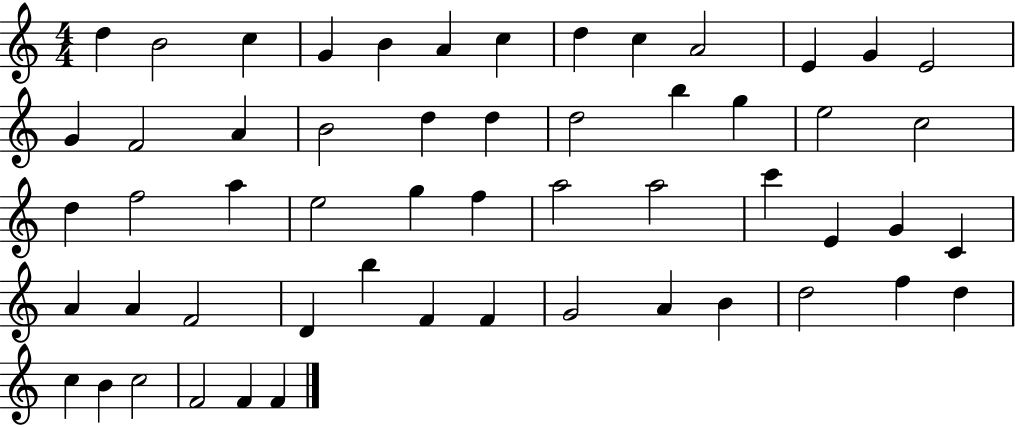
{
  \clef treble
  \numericTimeSignature
  \time 4/4
  \key c \major
  d''4 b'2 c''4 | g'4 b'4 a'4 c''4 | d''4 c''4 a'2 | e'4 g'4 e'2 | \break g'4 f'2 a'4 | b'2 d''4 d''4 | d''2 b''4 g''4 | e''2 c''2 | \break d''4 f''2 a''4 | e''2 g''4 f''4 | a''2 a''2 | c'''4 e'4 g'4 c'4 | \break a'4 a'4 f'2 | d'4 b''4 f'4 f'4 | g'2 a'4 b'4 | d''2 f''4 d''4 | \break c''4 b'4 c''2 | f'2 f'4 f'4 | \bar "|."
}